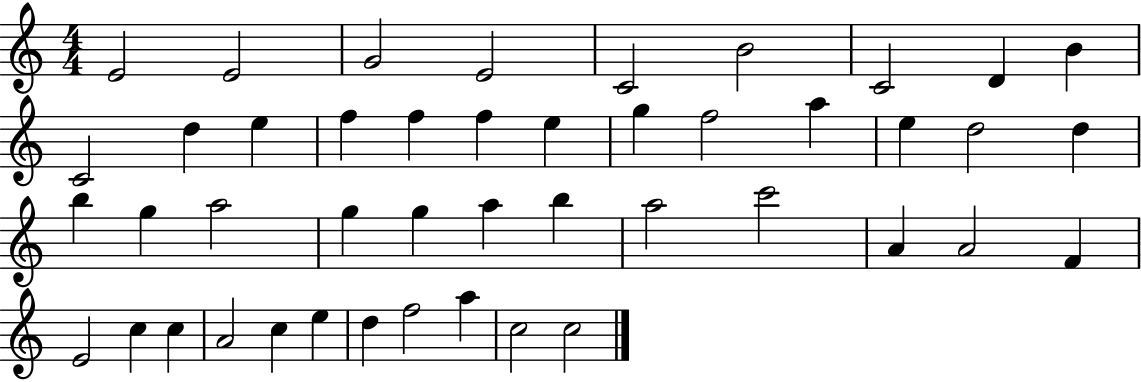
{
  \clef treble
  \numericTimeSignature
  \time 4/4
  \key c \major
  e'2 e'2 | g'2 e'2 | c'2 b'2 | c'2 d'4 b'4 | \break c'2 d''4 e''4 | f''4 f''4 f''4 e''4 | g''4 f''2 a''4 | e''4 d''2 d''4 | \break b''4 g''4 a''2 | g''4 g''4 a''4 b''4 | a''2 c'''2 | a'4 a'2 f'4 | \break e'2 c''4 c''4 | a'2 c''4 e''4 | d''4 f''2 a''4 | c''2 c''2 | \break \bar "|."
}